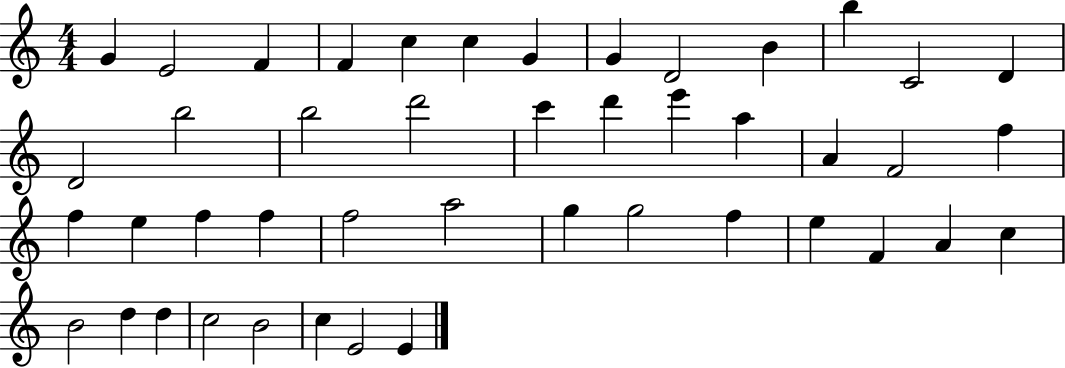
X:1
T:
M:4/4
L:1/8
K:C
G2 E4 F2 | F2 c2 c2 G2 | G2 D4 B2 | b2 C4 D2 |
D4 b4 | b4 d'4 | c'2 d'2 e'2 a2 | A2 F4 f2 |
f2 e2 f2 f2 | f4 a4 | g2 g4 f2 | e2 F2 A2 c2 |
B4 d2 d2 | c4 B4 | c2 E4 E2 |]